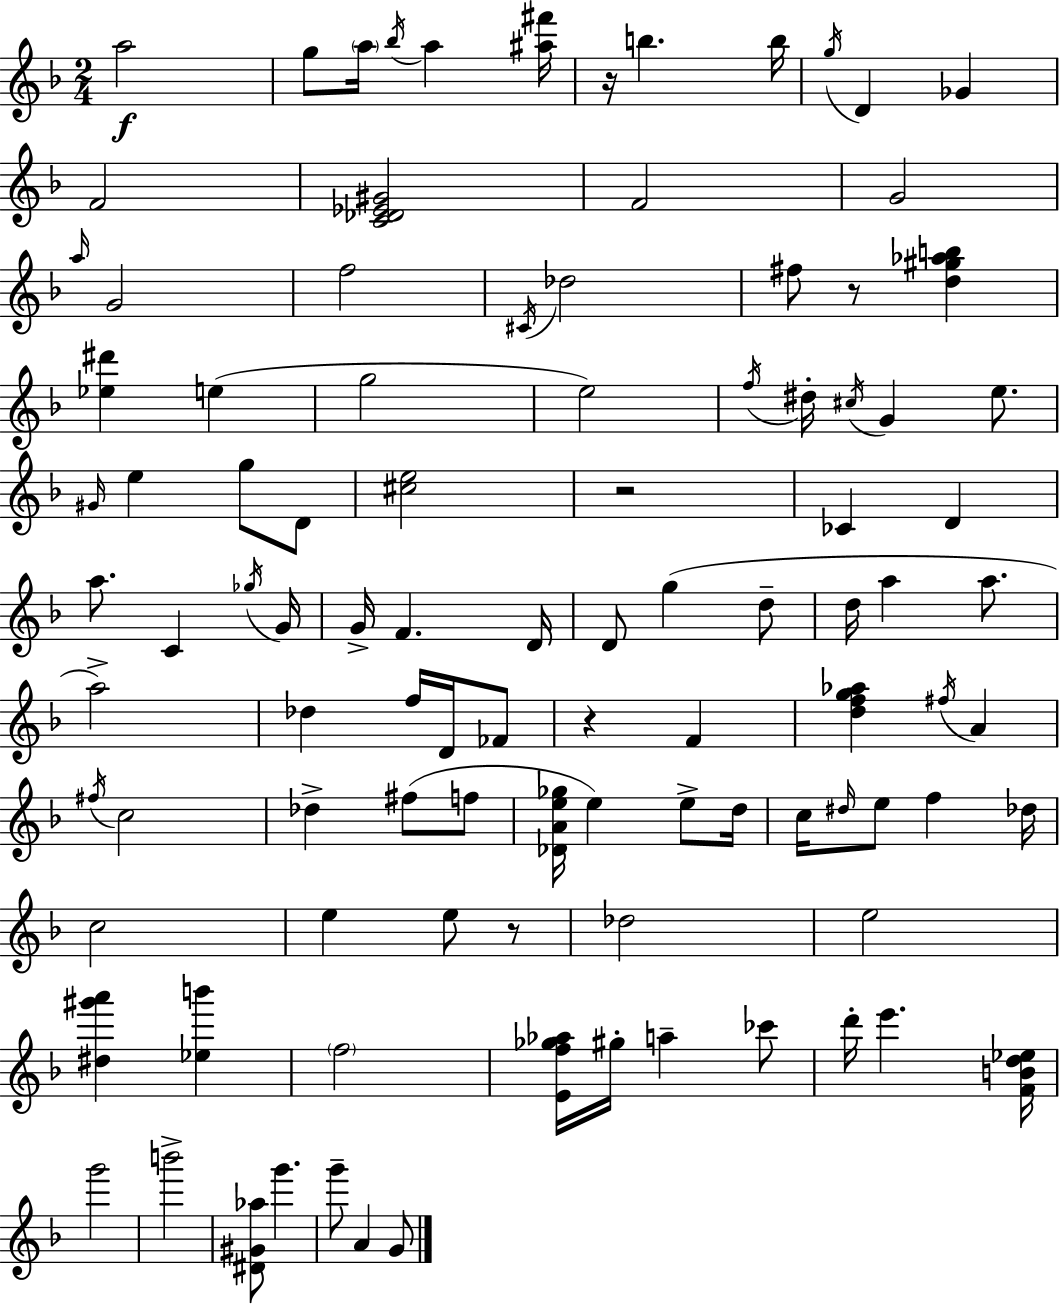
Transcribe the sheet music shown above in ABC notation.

X:1
T:
M:2/4
L:1/8
K:F
!f!a4 | g a/2 {/b/2} a2 [^a^f']/2 | z/2 =b3 =b/2 | {/g/2} D2 _G2 |
F4 | [C_D_E^G]4 | F4 | G4 |
{a/2} G4 | f4 | {/^C/2} _d4 | ^f z [d^g_a=b]2 |
[_e^d']2 (=e2 | g4 | e4) | {/f/2} .^d/2 {/^c/2} G2 e3/2 |
{^G/2} e2 =g D | [^ce]4 | z4 | _C2 D2 |
a3/2 C2 {/_g/2} =G/2 | !accent!G/2 F3 D/2 | D (g2 !tenuto!d | d/2 a2 a3/2 |
!accent!a4) | _d2 f/2 =D/2 _F | z2 F2 | [dfg_a]2 {/^f/2} =A2 |
{/^f/2} c4 | !accent!_d2 (^f =f | [_DAe_g]/2 e2) !accent!e =d/2 | c/2 {^d/2} e f2 _d/2 |
c4 | e2 e z | _d4 | e4 |
[^d^g'a']2 [_e=b']2 | f4 | [Ef_g_a]/2 .^g/2 !tenuto!=a2 _c' | .d'/2 e'3 [F=Bd_e]/2 |
g'4 | !accent!=b'4 | [^D^G_a] =g'3 | !tenuto!g' A2 G |]